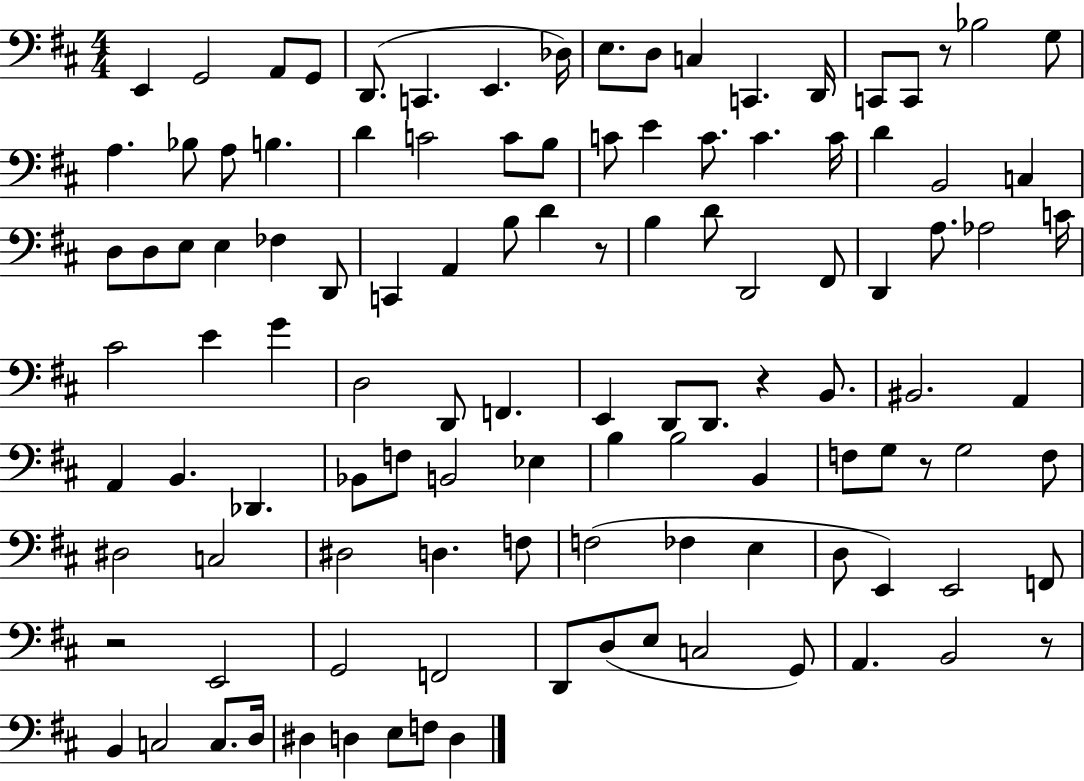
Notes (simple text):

E2/q G2/h A2/e G2/e D2/e. C2/q. E2/q. Db3/s E3/e. D3/e C3/q C2/q. D2/s C2/e C2/e R/e Bb3/h G3/e A3/q. Bb3/e A3/e B3/q. D4/q C4/h C4/e B3/e C4/e E4/q C4/e. C4/q. C4/s D4/q B2/h C3/q D3/e D3/e E3/e E3/q Fb3/q D2/e C2/q A2/q B3/e D4/q R/e B3/q D4/e D2/h F#2/e D2/q A3/e. Ab3/h C4/s C#4/h E4/q G4/q D3/h D2/e F2/q. E2/q D2/e D2/e. R/q B2/e. B#2/h. A2/q A2/q B2/q. Db2/q. Bb2/e F3/e B2/h Eb3/q B3/q B3/h B2/q F3/e G3/e R/e G3/h F3/e D#3/h C3/h D#3/h D3/q. F3/e F3/h Fb3/q E3/q D3/e E2/q E2/h F2/e R/h E2/h G2/h F2/h D2/e D3/e E3/e C3/h G2/e A2/q. B2/h R/e B2/q C3/h C3/e. D3/s D#3/q D3/q E3/e F3/e D3/q